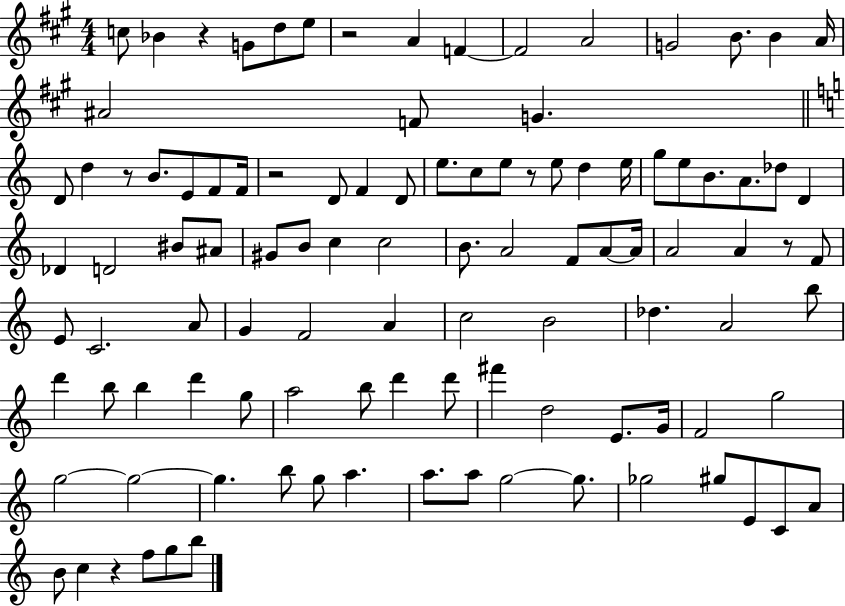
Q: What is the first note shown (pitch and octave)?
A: C5